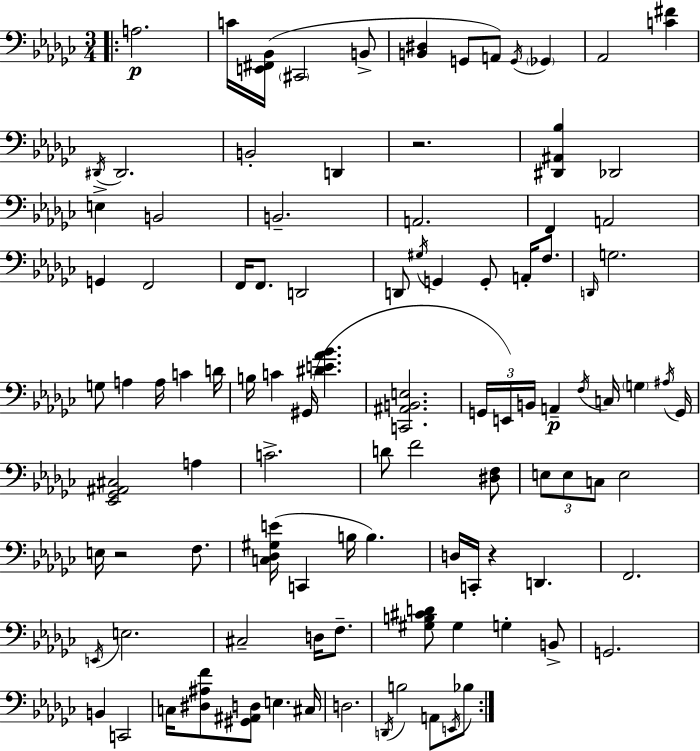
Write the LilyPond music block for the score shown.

{
  \clef bass
  \numericTimeSignature
  \time 3/4
  \key ees \minor
  \repeat volta 2 { \bar ".|:" a2.\p | c'16 <e, fis, bes,>16( \parenthesize cis,2 b,8-> | <b, dis>4 g,8 a,8) \acciaccatura { g,16 } \parenthesize ges,4 | aes,2 <c' fis'>4 | \break \acciaccatura { dis,16 } dis,2. | b,2-. d,4 | r2. | <dis, ais, bes>4 des,2 | \break e4-> b,2 | b,2.-- | a,2. | f,4 a,2 | \break g,4 f,2 | f,16 f,8. d,2 | d,8 \acciaccatura { gis16 } g,4 g,8-. a,16-. f8. | \grace { d,16 } g2. | \break g8 a4 a16 c'4 d'16 | b16 c'4 gis,16( <dis' e' aes' bes'>4. | <c, ais, b, e>2. | \tuplet 3/2 { g,16 e,16) b,16 } a,4--\p \acciaccatura { f16 } c16 \parenthesize g4 \acciaccatura { ais16 } g,16 | \break <ees, ges, ais, cis>2 a4 | c'2.-> | d'8 f'2 <dis f>8 | \tuplet 3/2 { e8 e8 c8 } e2 | \break e16 r2 f8. | <c des gis e'>16( c,4 b16 b4.) | d16 c,16-. r4 d,4. | f,2. | \break \acciaccatura { e,16 } e2. | cis2-- d16 f8.-- | <gis b cis' d'>8 gis4 g4-. b,8-> | g,2. | \break b,4 c,2 | c16 <dis ais f'>8 <gis, ais, d>8 e4. cis16 | d2. | \acciaccatura { d,16 } b2 a,8 \acciaccatura { e,16 } bes8 | \break }
}